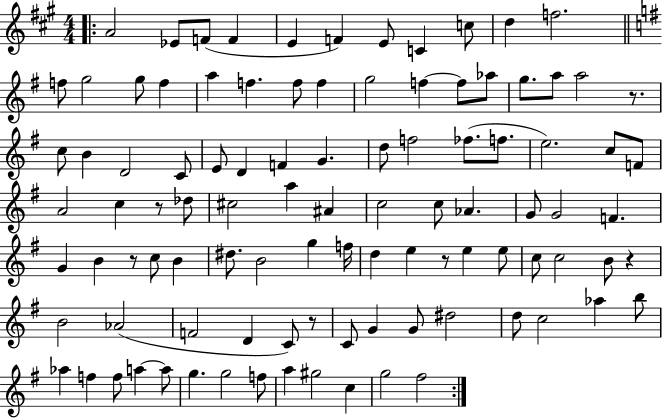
X:1
T:
M:4/4
L:1/8
K:A
|: A4 _E (=F =F2 | E2 =F2) E =C2 =c | d2 =f6 ||
K:G
=f g4 g =f2 | a2 =f3 =f =f2 | g4 =f2- =f _a | g3/2 a a4 z3/2 |
c B2 D4 C | E D2 =F2 G3 | d =f4 (_f3/2 =f3/2 | e6) c =F |
A4 c2 z _d | ^c4 a2 ^A2 | c4 c _A3 | G G4 =F3 |
G2 B2 z c B2 | ^d3/2 B4 g2 =f/2 | d2 e2 z e2 e | c c4 B z2 |
B4 (_A4 | =F4 D2 C) z | C G2 G ^d4 | d c4 _a2 b |
_a2 =f2 =f =a2- =a | g3 g4 =f | a2 ^g4 c2 | g4 f4 :|